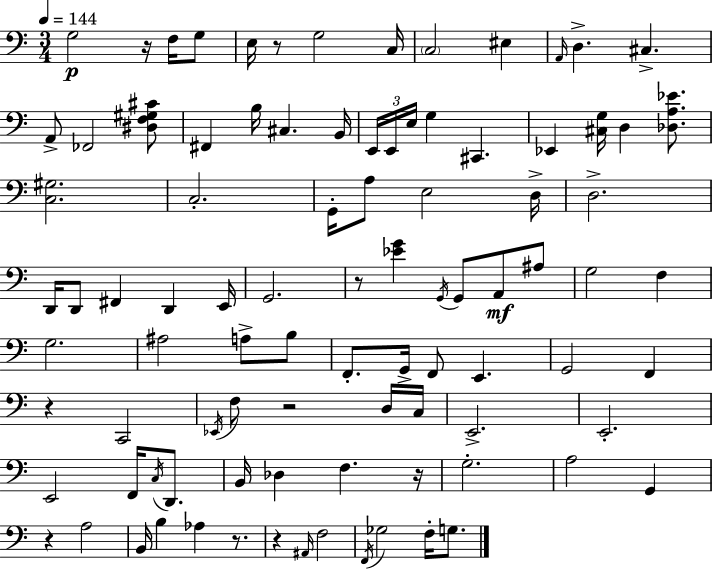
G3/h R/s F3/s G3/e E3/s R/e G3/h C3/s C3/h E#3/q {A2/s} D3/q. C#3/q. A2/e Fb2/h [D#3,F3,G#3,C#4]/e F#2/q B3/s C#3/q. B2/s 3(E2/s E2/s E3/s) G3/q C#2/q. Eb2/q [C#3,G3]/s D3/q [Db3,A3,Eb4]/e. [C3,G#3]/h. C3/h. G2/s A3/e E3/h D3/s D3/h. D2/s D2/e F#2/q D2/q E2/s G2/h. R/e [Eb4,G4]/q {G2/s} G2/e A2/e A#3/e G3/h F3/q G3/h. A#3/h A3/e B3/e F2/e. G2/s F2/e E2/q. G2/h F2/q R/q C2/h {Eb2/s} F3/e R/h D3/s C3/s E2/h. E2/h. E2/h F2/s {C3/s} D2/e. B2/s Db3/q F3/q. R/s G3/h. A3/h G2/q R/q A3/h B2/s B3/q Ab3/q R/e. R/q {A#2/s} F3/h {F2/s} Gb3/h F3/s G3/e.